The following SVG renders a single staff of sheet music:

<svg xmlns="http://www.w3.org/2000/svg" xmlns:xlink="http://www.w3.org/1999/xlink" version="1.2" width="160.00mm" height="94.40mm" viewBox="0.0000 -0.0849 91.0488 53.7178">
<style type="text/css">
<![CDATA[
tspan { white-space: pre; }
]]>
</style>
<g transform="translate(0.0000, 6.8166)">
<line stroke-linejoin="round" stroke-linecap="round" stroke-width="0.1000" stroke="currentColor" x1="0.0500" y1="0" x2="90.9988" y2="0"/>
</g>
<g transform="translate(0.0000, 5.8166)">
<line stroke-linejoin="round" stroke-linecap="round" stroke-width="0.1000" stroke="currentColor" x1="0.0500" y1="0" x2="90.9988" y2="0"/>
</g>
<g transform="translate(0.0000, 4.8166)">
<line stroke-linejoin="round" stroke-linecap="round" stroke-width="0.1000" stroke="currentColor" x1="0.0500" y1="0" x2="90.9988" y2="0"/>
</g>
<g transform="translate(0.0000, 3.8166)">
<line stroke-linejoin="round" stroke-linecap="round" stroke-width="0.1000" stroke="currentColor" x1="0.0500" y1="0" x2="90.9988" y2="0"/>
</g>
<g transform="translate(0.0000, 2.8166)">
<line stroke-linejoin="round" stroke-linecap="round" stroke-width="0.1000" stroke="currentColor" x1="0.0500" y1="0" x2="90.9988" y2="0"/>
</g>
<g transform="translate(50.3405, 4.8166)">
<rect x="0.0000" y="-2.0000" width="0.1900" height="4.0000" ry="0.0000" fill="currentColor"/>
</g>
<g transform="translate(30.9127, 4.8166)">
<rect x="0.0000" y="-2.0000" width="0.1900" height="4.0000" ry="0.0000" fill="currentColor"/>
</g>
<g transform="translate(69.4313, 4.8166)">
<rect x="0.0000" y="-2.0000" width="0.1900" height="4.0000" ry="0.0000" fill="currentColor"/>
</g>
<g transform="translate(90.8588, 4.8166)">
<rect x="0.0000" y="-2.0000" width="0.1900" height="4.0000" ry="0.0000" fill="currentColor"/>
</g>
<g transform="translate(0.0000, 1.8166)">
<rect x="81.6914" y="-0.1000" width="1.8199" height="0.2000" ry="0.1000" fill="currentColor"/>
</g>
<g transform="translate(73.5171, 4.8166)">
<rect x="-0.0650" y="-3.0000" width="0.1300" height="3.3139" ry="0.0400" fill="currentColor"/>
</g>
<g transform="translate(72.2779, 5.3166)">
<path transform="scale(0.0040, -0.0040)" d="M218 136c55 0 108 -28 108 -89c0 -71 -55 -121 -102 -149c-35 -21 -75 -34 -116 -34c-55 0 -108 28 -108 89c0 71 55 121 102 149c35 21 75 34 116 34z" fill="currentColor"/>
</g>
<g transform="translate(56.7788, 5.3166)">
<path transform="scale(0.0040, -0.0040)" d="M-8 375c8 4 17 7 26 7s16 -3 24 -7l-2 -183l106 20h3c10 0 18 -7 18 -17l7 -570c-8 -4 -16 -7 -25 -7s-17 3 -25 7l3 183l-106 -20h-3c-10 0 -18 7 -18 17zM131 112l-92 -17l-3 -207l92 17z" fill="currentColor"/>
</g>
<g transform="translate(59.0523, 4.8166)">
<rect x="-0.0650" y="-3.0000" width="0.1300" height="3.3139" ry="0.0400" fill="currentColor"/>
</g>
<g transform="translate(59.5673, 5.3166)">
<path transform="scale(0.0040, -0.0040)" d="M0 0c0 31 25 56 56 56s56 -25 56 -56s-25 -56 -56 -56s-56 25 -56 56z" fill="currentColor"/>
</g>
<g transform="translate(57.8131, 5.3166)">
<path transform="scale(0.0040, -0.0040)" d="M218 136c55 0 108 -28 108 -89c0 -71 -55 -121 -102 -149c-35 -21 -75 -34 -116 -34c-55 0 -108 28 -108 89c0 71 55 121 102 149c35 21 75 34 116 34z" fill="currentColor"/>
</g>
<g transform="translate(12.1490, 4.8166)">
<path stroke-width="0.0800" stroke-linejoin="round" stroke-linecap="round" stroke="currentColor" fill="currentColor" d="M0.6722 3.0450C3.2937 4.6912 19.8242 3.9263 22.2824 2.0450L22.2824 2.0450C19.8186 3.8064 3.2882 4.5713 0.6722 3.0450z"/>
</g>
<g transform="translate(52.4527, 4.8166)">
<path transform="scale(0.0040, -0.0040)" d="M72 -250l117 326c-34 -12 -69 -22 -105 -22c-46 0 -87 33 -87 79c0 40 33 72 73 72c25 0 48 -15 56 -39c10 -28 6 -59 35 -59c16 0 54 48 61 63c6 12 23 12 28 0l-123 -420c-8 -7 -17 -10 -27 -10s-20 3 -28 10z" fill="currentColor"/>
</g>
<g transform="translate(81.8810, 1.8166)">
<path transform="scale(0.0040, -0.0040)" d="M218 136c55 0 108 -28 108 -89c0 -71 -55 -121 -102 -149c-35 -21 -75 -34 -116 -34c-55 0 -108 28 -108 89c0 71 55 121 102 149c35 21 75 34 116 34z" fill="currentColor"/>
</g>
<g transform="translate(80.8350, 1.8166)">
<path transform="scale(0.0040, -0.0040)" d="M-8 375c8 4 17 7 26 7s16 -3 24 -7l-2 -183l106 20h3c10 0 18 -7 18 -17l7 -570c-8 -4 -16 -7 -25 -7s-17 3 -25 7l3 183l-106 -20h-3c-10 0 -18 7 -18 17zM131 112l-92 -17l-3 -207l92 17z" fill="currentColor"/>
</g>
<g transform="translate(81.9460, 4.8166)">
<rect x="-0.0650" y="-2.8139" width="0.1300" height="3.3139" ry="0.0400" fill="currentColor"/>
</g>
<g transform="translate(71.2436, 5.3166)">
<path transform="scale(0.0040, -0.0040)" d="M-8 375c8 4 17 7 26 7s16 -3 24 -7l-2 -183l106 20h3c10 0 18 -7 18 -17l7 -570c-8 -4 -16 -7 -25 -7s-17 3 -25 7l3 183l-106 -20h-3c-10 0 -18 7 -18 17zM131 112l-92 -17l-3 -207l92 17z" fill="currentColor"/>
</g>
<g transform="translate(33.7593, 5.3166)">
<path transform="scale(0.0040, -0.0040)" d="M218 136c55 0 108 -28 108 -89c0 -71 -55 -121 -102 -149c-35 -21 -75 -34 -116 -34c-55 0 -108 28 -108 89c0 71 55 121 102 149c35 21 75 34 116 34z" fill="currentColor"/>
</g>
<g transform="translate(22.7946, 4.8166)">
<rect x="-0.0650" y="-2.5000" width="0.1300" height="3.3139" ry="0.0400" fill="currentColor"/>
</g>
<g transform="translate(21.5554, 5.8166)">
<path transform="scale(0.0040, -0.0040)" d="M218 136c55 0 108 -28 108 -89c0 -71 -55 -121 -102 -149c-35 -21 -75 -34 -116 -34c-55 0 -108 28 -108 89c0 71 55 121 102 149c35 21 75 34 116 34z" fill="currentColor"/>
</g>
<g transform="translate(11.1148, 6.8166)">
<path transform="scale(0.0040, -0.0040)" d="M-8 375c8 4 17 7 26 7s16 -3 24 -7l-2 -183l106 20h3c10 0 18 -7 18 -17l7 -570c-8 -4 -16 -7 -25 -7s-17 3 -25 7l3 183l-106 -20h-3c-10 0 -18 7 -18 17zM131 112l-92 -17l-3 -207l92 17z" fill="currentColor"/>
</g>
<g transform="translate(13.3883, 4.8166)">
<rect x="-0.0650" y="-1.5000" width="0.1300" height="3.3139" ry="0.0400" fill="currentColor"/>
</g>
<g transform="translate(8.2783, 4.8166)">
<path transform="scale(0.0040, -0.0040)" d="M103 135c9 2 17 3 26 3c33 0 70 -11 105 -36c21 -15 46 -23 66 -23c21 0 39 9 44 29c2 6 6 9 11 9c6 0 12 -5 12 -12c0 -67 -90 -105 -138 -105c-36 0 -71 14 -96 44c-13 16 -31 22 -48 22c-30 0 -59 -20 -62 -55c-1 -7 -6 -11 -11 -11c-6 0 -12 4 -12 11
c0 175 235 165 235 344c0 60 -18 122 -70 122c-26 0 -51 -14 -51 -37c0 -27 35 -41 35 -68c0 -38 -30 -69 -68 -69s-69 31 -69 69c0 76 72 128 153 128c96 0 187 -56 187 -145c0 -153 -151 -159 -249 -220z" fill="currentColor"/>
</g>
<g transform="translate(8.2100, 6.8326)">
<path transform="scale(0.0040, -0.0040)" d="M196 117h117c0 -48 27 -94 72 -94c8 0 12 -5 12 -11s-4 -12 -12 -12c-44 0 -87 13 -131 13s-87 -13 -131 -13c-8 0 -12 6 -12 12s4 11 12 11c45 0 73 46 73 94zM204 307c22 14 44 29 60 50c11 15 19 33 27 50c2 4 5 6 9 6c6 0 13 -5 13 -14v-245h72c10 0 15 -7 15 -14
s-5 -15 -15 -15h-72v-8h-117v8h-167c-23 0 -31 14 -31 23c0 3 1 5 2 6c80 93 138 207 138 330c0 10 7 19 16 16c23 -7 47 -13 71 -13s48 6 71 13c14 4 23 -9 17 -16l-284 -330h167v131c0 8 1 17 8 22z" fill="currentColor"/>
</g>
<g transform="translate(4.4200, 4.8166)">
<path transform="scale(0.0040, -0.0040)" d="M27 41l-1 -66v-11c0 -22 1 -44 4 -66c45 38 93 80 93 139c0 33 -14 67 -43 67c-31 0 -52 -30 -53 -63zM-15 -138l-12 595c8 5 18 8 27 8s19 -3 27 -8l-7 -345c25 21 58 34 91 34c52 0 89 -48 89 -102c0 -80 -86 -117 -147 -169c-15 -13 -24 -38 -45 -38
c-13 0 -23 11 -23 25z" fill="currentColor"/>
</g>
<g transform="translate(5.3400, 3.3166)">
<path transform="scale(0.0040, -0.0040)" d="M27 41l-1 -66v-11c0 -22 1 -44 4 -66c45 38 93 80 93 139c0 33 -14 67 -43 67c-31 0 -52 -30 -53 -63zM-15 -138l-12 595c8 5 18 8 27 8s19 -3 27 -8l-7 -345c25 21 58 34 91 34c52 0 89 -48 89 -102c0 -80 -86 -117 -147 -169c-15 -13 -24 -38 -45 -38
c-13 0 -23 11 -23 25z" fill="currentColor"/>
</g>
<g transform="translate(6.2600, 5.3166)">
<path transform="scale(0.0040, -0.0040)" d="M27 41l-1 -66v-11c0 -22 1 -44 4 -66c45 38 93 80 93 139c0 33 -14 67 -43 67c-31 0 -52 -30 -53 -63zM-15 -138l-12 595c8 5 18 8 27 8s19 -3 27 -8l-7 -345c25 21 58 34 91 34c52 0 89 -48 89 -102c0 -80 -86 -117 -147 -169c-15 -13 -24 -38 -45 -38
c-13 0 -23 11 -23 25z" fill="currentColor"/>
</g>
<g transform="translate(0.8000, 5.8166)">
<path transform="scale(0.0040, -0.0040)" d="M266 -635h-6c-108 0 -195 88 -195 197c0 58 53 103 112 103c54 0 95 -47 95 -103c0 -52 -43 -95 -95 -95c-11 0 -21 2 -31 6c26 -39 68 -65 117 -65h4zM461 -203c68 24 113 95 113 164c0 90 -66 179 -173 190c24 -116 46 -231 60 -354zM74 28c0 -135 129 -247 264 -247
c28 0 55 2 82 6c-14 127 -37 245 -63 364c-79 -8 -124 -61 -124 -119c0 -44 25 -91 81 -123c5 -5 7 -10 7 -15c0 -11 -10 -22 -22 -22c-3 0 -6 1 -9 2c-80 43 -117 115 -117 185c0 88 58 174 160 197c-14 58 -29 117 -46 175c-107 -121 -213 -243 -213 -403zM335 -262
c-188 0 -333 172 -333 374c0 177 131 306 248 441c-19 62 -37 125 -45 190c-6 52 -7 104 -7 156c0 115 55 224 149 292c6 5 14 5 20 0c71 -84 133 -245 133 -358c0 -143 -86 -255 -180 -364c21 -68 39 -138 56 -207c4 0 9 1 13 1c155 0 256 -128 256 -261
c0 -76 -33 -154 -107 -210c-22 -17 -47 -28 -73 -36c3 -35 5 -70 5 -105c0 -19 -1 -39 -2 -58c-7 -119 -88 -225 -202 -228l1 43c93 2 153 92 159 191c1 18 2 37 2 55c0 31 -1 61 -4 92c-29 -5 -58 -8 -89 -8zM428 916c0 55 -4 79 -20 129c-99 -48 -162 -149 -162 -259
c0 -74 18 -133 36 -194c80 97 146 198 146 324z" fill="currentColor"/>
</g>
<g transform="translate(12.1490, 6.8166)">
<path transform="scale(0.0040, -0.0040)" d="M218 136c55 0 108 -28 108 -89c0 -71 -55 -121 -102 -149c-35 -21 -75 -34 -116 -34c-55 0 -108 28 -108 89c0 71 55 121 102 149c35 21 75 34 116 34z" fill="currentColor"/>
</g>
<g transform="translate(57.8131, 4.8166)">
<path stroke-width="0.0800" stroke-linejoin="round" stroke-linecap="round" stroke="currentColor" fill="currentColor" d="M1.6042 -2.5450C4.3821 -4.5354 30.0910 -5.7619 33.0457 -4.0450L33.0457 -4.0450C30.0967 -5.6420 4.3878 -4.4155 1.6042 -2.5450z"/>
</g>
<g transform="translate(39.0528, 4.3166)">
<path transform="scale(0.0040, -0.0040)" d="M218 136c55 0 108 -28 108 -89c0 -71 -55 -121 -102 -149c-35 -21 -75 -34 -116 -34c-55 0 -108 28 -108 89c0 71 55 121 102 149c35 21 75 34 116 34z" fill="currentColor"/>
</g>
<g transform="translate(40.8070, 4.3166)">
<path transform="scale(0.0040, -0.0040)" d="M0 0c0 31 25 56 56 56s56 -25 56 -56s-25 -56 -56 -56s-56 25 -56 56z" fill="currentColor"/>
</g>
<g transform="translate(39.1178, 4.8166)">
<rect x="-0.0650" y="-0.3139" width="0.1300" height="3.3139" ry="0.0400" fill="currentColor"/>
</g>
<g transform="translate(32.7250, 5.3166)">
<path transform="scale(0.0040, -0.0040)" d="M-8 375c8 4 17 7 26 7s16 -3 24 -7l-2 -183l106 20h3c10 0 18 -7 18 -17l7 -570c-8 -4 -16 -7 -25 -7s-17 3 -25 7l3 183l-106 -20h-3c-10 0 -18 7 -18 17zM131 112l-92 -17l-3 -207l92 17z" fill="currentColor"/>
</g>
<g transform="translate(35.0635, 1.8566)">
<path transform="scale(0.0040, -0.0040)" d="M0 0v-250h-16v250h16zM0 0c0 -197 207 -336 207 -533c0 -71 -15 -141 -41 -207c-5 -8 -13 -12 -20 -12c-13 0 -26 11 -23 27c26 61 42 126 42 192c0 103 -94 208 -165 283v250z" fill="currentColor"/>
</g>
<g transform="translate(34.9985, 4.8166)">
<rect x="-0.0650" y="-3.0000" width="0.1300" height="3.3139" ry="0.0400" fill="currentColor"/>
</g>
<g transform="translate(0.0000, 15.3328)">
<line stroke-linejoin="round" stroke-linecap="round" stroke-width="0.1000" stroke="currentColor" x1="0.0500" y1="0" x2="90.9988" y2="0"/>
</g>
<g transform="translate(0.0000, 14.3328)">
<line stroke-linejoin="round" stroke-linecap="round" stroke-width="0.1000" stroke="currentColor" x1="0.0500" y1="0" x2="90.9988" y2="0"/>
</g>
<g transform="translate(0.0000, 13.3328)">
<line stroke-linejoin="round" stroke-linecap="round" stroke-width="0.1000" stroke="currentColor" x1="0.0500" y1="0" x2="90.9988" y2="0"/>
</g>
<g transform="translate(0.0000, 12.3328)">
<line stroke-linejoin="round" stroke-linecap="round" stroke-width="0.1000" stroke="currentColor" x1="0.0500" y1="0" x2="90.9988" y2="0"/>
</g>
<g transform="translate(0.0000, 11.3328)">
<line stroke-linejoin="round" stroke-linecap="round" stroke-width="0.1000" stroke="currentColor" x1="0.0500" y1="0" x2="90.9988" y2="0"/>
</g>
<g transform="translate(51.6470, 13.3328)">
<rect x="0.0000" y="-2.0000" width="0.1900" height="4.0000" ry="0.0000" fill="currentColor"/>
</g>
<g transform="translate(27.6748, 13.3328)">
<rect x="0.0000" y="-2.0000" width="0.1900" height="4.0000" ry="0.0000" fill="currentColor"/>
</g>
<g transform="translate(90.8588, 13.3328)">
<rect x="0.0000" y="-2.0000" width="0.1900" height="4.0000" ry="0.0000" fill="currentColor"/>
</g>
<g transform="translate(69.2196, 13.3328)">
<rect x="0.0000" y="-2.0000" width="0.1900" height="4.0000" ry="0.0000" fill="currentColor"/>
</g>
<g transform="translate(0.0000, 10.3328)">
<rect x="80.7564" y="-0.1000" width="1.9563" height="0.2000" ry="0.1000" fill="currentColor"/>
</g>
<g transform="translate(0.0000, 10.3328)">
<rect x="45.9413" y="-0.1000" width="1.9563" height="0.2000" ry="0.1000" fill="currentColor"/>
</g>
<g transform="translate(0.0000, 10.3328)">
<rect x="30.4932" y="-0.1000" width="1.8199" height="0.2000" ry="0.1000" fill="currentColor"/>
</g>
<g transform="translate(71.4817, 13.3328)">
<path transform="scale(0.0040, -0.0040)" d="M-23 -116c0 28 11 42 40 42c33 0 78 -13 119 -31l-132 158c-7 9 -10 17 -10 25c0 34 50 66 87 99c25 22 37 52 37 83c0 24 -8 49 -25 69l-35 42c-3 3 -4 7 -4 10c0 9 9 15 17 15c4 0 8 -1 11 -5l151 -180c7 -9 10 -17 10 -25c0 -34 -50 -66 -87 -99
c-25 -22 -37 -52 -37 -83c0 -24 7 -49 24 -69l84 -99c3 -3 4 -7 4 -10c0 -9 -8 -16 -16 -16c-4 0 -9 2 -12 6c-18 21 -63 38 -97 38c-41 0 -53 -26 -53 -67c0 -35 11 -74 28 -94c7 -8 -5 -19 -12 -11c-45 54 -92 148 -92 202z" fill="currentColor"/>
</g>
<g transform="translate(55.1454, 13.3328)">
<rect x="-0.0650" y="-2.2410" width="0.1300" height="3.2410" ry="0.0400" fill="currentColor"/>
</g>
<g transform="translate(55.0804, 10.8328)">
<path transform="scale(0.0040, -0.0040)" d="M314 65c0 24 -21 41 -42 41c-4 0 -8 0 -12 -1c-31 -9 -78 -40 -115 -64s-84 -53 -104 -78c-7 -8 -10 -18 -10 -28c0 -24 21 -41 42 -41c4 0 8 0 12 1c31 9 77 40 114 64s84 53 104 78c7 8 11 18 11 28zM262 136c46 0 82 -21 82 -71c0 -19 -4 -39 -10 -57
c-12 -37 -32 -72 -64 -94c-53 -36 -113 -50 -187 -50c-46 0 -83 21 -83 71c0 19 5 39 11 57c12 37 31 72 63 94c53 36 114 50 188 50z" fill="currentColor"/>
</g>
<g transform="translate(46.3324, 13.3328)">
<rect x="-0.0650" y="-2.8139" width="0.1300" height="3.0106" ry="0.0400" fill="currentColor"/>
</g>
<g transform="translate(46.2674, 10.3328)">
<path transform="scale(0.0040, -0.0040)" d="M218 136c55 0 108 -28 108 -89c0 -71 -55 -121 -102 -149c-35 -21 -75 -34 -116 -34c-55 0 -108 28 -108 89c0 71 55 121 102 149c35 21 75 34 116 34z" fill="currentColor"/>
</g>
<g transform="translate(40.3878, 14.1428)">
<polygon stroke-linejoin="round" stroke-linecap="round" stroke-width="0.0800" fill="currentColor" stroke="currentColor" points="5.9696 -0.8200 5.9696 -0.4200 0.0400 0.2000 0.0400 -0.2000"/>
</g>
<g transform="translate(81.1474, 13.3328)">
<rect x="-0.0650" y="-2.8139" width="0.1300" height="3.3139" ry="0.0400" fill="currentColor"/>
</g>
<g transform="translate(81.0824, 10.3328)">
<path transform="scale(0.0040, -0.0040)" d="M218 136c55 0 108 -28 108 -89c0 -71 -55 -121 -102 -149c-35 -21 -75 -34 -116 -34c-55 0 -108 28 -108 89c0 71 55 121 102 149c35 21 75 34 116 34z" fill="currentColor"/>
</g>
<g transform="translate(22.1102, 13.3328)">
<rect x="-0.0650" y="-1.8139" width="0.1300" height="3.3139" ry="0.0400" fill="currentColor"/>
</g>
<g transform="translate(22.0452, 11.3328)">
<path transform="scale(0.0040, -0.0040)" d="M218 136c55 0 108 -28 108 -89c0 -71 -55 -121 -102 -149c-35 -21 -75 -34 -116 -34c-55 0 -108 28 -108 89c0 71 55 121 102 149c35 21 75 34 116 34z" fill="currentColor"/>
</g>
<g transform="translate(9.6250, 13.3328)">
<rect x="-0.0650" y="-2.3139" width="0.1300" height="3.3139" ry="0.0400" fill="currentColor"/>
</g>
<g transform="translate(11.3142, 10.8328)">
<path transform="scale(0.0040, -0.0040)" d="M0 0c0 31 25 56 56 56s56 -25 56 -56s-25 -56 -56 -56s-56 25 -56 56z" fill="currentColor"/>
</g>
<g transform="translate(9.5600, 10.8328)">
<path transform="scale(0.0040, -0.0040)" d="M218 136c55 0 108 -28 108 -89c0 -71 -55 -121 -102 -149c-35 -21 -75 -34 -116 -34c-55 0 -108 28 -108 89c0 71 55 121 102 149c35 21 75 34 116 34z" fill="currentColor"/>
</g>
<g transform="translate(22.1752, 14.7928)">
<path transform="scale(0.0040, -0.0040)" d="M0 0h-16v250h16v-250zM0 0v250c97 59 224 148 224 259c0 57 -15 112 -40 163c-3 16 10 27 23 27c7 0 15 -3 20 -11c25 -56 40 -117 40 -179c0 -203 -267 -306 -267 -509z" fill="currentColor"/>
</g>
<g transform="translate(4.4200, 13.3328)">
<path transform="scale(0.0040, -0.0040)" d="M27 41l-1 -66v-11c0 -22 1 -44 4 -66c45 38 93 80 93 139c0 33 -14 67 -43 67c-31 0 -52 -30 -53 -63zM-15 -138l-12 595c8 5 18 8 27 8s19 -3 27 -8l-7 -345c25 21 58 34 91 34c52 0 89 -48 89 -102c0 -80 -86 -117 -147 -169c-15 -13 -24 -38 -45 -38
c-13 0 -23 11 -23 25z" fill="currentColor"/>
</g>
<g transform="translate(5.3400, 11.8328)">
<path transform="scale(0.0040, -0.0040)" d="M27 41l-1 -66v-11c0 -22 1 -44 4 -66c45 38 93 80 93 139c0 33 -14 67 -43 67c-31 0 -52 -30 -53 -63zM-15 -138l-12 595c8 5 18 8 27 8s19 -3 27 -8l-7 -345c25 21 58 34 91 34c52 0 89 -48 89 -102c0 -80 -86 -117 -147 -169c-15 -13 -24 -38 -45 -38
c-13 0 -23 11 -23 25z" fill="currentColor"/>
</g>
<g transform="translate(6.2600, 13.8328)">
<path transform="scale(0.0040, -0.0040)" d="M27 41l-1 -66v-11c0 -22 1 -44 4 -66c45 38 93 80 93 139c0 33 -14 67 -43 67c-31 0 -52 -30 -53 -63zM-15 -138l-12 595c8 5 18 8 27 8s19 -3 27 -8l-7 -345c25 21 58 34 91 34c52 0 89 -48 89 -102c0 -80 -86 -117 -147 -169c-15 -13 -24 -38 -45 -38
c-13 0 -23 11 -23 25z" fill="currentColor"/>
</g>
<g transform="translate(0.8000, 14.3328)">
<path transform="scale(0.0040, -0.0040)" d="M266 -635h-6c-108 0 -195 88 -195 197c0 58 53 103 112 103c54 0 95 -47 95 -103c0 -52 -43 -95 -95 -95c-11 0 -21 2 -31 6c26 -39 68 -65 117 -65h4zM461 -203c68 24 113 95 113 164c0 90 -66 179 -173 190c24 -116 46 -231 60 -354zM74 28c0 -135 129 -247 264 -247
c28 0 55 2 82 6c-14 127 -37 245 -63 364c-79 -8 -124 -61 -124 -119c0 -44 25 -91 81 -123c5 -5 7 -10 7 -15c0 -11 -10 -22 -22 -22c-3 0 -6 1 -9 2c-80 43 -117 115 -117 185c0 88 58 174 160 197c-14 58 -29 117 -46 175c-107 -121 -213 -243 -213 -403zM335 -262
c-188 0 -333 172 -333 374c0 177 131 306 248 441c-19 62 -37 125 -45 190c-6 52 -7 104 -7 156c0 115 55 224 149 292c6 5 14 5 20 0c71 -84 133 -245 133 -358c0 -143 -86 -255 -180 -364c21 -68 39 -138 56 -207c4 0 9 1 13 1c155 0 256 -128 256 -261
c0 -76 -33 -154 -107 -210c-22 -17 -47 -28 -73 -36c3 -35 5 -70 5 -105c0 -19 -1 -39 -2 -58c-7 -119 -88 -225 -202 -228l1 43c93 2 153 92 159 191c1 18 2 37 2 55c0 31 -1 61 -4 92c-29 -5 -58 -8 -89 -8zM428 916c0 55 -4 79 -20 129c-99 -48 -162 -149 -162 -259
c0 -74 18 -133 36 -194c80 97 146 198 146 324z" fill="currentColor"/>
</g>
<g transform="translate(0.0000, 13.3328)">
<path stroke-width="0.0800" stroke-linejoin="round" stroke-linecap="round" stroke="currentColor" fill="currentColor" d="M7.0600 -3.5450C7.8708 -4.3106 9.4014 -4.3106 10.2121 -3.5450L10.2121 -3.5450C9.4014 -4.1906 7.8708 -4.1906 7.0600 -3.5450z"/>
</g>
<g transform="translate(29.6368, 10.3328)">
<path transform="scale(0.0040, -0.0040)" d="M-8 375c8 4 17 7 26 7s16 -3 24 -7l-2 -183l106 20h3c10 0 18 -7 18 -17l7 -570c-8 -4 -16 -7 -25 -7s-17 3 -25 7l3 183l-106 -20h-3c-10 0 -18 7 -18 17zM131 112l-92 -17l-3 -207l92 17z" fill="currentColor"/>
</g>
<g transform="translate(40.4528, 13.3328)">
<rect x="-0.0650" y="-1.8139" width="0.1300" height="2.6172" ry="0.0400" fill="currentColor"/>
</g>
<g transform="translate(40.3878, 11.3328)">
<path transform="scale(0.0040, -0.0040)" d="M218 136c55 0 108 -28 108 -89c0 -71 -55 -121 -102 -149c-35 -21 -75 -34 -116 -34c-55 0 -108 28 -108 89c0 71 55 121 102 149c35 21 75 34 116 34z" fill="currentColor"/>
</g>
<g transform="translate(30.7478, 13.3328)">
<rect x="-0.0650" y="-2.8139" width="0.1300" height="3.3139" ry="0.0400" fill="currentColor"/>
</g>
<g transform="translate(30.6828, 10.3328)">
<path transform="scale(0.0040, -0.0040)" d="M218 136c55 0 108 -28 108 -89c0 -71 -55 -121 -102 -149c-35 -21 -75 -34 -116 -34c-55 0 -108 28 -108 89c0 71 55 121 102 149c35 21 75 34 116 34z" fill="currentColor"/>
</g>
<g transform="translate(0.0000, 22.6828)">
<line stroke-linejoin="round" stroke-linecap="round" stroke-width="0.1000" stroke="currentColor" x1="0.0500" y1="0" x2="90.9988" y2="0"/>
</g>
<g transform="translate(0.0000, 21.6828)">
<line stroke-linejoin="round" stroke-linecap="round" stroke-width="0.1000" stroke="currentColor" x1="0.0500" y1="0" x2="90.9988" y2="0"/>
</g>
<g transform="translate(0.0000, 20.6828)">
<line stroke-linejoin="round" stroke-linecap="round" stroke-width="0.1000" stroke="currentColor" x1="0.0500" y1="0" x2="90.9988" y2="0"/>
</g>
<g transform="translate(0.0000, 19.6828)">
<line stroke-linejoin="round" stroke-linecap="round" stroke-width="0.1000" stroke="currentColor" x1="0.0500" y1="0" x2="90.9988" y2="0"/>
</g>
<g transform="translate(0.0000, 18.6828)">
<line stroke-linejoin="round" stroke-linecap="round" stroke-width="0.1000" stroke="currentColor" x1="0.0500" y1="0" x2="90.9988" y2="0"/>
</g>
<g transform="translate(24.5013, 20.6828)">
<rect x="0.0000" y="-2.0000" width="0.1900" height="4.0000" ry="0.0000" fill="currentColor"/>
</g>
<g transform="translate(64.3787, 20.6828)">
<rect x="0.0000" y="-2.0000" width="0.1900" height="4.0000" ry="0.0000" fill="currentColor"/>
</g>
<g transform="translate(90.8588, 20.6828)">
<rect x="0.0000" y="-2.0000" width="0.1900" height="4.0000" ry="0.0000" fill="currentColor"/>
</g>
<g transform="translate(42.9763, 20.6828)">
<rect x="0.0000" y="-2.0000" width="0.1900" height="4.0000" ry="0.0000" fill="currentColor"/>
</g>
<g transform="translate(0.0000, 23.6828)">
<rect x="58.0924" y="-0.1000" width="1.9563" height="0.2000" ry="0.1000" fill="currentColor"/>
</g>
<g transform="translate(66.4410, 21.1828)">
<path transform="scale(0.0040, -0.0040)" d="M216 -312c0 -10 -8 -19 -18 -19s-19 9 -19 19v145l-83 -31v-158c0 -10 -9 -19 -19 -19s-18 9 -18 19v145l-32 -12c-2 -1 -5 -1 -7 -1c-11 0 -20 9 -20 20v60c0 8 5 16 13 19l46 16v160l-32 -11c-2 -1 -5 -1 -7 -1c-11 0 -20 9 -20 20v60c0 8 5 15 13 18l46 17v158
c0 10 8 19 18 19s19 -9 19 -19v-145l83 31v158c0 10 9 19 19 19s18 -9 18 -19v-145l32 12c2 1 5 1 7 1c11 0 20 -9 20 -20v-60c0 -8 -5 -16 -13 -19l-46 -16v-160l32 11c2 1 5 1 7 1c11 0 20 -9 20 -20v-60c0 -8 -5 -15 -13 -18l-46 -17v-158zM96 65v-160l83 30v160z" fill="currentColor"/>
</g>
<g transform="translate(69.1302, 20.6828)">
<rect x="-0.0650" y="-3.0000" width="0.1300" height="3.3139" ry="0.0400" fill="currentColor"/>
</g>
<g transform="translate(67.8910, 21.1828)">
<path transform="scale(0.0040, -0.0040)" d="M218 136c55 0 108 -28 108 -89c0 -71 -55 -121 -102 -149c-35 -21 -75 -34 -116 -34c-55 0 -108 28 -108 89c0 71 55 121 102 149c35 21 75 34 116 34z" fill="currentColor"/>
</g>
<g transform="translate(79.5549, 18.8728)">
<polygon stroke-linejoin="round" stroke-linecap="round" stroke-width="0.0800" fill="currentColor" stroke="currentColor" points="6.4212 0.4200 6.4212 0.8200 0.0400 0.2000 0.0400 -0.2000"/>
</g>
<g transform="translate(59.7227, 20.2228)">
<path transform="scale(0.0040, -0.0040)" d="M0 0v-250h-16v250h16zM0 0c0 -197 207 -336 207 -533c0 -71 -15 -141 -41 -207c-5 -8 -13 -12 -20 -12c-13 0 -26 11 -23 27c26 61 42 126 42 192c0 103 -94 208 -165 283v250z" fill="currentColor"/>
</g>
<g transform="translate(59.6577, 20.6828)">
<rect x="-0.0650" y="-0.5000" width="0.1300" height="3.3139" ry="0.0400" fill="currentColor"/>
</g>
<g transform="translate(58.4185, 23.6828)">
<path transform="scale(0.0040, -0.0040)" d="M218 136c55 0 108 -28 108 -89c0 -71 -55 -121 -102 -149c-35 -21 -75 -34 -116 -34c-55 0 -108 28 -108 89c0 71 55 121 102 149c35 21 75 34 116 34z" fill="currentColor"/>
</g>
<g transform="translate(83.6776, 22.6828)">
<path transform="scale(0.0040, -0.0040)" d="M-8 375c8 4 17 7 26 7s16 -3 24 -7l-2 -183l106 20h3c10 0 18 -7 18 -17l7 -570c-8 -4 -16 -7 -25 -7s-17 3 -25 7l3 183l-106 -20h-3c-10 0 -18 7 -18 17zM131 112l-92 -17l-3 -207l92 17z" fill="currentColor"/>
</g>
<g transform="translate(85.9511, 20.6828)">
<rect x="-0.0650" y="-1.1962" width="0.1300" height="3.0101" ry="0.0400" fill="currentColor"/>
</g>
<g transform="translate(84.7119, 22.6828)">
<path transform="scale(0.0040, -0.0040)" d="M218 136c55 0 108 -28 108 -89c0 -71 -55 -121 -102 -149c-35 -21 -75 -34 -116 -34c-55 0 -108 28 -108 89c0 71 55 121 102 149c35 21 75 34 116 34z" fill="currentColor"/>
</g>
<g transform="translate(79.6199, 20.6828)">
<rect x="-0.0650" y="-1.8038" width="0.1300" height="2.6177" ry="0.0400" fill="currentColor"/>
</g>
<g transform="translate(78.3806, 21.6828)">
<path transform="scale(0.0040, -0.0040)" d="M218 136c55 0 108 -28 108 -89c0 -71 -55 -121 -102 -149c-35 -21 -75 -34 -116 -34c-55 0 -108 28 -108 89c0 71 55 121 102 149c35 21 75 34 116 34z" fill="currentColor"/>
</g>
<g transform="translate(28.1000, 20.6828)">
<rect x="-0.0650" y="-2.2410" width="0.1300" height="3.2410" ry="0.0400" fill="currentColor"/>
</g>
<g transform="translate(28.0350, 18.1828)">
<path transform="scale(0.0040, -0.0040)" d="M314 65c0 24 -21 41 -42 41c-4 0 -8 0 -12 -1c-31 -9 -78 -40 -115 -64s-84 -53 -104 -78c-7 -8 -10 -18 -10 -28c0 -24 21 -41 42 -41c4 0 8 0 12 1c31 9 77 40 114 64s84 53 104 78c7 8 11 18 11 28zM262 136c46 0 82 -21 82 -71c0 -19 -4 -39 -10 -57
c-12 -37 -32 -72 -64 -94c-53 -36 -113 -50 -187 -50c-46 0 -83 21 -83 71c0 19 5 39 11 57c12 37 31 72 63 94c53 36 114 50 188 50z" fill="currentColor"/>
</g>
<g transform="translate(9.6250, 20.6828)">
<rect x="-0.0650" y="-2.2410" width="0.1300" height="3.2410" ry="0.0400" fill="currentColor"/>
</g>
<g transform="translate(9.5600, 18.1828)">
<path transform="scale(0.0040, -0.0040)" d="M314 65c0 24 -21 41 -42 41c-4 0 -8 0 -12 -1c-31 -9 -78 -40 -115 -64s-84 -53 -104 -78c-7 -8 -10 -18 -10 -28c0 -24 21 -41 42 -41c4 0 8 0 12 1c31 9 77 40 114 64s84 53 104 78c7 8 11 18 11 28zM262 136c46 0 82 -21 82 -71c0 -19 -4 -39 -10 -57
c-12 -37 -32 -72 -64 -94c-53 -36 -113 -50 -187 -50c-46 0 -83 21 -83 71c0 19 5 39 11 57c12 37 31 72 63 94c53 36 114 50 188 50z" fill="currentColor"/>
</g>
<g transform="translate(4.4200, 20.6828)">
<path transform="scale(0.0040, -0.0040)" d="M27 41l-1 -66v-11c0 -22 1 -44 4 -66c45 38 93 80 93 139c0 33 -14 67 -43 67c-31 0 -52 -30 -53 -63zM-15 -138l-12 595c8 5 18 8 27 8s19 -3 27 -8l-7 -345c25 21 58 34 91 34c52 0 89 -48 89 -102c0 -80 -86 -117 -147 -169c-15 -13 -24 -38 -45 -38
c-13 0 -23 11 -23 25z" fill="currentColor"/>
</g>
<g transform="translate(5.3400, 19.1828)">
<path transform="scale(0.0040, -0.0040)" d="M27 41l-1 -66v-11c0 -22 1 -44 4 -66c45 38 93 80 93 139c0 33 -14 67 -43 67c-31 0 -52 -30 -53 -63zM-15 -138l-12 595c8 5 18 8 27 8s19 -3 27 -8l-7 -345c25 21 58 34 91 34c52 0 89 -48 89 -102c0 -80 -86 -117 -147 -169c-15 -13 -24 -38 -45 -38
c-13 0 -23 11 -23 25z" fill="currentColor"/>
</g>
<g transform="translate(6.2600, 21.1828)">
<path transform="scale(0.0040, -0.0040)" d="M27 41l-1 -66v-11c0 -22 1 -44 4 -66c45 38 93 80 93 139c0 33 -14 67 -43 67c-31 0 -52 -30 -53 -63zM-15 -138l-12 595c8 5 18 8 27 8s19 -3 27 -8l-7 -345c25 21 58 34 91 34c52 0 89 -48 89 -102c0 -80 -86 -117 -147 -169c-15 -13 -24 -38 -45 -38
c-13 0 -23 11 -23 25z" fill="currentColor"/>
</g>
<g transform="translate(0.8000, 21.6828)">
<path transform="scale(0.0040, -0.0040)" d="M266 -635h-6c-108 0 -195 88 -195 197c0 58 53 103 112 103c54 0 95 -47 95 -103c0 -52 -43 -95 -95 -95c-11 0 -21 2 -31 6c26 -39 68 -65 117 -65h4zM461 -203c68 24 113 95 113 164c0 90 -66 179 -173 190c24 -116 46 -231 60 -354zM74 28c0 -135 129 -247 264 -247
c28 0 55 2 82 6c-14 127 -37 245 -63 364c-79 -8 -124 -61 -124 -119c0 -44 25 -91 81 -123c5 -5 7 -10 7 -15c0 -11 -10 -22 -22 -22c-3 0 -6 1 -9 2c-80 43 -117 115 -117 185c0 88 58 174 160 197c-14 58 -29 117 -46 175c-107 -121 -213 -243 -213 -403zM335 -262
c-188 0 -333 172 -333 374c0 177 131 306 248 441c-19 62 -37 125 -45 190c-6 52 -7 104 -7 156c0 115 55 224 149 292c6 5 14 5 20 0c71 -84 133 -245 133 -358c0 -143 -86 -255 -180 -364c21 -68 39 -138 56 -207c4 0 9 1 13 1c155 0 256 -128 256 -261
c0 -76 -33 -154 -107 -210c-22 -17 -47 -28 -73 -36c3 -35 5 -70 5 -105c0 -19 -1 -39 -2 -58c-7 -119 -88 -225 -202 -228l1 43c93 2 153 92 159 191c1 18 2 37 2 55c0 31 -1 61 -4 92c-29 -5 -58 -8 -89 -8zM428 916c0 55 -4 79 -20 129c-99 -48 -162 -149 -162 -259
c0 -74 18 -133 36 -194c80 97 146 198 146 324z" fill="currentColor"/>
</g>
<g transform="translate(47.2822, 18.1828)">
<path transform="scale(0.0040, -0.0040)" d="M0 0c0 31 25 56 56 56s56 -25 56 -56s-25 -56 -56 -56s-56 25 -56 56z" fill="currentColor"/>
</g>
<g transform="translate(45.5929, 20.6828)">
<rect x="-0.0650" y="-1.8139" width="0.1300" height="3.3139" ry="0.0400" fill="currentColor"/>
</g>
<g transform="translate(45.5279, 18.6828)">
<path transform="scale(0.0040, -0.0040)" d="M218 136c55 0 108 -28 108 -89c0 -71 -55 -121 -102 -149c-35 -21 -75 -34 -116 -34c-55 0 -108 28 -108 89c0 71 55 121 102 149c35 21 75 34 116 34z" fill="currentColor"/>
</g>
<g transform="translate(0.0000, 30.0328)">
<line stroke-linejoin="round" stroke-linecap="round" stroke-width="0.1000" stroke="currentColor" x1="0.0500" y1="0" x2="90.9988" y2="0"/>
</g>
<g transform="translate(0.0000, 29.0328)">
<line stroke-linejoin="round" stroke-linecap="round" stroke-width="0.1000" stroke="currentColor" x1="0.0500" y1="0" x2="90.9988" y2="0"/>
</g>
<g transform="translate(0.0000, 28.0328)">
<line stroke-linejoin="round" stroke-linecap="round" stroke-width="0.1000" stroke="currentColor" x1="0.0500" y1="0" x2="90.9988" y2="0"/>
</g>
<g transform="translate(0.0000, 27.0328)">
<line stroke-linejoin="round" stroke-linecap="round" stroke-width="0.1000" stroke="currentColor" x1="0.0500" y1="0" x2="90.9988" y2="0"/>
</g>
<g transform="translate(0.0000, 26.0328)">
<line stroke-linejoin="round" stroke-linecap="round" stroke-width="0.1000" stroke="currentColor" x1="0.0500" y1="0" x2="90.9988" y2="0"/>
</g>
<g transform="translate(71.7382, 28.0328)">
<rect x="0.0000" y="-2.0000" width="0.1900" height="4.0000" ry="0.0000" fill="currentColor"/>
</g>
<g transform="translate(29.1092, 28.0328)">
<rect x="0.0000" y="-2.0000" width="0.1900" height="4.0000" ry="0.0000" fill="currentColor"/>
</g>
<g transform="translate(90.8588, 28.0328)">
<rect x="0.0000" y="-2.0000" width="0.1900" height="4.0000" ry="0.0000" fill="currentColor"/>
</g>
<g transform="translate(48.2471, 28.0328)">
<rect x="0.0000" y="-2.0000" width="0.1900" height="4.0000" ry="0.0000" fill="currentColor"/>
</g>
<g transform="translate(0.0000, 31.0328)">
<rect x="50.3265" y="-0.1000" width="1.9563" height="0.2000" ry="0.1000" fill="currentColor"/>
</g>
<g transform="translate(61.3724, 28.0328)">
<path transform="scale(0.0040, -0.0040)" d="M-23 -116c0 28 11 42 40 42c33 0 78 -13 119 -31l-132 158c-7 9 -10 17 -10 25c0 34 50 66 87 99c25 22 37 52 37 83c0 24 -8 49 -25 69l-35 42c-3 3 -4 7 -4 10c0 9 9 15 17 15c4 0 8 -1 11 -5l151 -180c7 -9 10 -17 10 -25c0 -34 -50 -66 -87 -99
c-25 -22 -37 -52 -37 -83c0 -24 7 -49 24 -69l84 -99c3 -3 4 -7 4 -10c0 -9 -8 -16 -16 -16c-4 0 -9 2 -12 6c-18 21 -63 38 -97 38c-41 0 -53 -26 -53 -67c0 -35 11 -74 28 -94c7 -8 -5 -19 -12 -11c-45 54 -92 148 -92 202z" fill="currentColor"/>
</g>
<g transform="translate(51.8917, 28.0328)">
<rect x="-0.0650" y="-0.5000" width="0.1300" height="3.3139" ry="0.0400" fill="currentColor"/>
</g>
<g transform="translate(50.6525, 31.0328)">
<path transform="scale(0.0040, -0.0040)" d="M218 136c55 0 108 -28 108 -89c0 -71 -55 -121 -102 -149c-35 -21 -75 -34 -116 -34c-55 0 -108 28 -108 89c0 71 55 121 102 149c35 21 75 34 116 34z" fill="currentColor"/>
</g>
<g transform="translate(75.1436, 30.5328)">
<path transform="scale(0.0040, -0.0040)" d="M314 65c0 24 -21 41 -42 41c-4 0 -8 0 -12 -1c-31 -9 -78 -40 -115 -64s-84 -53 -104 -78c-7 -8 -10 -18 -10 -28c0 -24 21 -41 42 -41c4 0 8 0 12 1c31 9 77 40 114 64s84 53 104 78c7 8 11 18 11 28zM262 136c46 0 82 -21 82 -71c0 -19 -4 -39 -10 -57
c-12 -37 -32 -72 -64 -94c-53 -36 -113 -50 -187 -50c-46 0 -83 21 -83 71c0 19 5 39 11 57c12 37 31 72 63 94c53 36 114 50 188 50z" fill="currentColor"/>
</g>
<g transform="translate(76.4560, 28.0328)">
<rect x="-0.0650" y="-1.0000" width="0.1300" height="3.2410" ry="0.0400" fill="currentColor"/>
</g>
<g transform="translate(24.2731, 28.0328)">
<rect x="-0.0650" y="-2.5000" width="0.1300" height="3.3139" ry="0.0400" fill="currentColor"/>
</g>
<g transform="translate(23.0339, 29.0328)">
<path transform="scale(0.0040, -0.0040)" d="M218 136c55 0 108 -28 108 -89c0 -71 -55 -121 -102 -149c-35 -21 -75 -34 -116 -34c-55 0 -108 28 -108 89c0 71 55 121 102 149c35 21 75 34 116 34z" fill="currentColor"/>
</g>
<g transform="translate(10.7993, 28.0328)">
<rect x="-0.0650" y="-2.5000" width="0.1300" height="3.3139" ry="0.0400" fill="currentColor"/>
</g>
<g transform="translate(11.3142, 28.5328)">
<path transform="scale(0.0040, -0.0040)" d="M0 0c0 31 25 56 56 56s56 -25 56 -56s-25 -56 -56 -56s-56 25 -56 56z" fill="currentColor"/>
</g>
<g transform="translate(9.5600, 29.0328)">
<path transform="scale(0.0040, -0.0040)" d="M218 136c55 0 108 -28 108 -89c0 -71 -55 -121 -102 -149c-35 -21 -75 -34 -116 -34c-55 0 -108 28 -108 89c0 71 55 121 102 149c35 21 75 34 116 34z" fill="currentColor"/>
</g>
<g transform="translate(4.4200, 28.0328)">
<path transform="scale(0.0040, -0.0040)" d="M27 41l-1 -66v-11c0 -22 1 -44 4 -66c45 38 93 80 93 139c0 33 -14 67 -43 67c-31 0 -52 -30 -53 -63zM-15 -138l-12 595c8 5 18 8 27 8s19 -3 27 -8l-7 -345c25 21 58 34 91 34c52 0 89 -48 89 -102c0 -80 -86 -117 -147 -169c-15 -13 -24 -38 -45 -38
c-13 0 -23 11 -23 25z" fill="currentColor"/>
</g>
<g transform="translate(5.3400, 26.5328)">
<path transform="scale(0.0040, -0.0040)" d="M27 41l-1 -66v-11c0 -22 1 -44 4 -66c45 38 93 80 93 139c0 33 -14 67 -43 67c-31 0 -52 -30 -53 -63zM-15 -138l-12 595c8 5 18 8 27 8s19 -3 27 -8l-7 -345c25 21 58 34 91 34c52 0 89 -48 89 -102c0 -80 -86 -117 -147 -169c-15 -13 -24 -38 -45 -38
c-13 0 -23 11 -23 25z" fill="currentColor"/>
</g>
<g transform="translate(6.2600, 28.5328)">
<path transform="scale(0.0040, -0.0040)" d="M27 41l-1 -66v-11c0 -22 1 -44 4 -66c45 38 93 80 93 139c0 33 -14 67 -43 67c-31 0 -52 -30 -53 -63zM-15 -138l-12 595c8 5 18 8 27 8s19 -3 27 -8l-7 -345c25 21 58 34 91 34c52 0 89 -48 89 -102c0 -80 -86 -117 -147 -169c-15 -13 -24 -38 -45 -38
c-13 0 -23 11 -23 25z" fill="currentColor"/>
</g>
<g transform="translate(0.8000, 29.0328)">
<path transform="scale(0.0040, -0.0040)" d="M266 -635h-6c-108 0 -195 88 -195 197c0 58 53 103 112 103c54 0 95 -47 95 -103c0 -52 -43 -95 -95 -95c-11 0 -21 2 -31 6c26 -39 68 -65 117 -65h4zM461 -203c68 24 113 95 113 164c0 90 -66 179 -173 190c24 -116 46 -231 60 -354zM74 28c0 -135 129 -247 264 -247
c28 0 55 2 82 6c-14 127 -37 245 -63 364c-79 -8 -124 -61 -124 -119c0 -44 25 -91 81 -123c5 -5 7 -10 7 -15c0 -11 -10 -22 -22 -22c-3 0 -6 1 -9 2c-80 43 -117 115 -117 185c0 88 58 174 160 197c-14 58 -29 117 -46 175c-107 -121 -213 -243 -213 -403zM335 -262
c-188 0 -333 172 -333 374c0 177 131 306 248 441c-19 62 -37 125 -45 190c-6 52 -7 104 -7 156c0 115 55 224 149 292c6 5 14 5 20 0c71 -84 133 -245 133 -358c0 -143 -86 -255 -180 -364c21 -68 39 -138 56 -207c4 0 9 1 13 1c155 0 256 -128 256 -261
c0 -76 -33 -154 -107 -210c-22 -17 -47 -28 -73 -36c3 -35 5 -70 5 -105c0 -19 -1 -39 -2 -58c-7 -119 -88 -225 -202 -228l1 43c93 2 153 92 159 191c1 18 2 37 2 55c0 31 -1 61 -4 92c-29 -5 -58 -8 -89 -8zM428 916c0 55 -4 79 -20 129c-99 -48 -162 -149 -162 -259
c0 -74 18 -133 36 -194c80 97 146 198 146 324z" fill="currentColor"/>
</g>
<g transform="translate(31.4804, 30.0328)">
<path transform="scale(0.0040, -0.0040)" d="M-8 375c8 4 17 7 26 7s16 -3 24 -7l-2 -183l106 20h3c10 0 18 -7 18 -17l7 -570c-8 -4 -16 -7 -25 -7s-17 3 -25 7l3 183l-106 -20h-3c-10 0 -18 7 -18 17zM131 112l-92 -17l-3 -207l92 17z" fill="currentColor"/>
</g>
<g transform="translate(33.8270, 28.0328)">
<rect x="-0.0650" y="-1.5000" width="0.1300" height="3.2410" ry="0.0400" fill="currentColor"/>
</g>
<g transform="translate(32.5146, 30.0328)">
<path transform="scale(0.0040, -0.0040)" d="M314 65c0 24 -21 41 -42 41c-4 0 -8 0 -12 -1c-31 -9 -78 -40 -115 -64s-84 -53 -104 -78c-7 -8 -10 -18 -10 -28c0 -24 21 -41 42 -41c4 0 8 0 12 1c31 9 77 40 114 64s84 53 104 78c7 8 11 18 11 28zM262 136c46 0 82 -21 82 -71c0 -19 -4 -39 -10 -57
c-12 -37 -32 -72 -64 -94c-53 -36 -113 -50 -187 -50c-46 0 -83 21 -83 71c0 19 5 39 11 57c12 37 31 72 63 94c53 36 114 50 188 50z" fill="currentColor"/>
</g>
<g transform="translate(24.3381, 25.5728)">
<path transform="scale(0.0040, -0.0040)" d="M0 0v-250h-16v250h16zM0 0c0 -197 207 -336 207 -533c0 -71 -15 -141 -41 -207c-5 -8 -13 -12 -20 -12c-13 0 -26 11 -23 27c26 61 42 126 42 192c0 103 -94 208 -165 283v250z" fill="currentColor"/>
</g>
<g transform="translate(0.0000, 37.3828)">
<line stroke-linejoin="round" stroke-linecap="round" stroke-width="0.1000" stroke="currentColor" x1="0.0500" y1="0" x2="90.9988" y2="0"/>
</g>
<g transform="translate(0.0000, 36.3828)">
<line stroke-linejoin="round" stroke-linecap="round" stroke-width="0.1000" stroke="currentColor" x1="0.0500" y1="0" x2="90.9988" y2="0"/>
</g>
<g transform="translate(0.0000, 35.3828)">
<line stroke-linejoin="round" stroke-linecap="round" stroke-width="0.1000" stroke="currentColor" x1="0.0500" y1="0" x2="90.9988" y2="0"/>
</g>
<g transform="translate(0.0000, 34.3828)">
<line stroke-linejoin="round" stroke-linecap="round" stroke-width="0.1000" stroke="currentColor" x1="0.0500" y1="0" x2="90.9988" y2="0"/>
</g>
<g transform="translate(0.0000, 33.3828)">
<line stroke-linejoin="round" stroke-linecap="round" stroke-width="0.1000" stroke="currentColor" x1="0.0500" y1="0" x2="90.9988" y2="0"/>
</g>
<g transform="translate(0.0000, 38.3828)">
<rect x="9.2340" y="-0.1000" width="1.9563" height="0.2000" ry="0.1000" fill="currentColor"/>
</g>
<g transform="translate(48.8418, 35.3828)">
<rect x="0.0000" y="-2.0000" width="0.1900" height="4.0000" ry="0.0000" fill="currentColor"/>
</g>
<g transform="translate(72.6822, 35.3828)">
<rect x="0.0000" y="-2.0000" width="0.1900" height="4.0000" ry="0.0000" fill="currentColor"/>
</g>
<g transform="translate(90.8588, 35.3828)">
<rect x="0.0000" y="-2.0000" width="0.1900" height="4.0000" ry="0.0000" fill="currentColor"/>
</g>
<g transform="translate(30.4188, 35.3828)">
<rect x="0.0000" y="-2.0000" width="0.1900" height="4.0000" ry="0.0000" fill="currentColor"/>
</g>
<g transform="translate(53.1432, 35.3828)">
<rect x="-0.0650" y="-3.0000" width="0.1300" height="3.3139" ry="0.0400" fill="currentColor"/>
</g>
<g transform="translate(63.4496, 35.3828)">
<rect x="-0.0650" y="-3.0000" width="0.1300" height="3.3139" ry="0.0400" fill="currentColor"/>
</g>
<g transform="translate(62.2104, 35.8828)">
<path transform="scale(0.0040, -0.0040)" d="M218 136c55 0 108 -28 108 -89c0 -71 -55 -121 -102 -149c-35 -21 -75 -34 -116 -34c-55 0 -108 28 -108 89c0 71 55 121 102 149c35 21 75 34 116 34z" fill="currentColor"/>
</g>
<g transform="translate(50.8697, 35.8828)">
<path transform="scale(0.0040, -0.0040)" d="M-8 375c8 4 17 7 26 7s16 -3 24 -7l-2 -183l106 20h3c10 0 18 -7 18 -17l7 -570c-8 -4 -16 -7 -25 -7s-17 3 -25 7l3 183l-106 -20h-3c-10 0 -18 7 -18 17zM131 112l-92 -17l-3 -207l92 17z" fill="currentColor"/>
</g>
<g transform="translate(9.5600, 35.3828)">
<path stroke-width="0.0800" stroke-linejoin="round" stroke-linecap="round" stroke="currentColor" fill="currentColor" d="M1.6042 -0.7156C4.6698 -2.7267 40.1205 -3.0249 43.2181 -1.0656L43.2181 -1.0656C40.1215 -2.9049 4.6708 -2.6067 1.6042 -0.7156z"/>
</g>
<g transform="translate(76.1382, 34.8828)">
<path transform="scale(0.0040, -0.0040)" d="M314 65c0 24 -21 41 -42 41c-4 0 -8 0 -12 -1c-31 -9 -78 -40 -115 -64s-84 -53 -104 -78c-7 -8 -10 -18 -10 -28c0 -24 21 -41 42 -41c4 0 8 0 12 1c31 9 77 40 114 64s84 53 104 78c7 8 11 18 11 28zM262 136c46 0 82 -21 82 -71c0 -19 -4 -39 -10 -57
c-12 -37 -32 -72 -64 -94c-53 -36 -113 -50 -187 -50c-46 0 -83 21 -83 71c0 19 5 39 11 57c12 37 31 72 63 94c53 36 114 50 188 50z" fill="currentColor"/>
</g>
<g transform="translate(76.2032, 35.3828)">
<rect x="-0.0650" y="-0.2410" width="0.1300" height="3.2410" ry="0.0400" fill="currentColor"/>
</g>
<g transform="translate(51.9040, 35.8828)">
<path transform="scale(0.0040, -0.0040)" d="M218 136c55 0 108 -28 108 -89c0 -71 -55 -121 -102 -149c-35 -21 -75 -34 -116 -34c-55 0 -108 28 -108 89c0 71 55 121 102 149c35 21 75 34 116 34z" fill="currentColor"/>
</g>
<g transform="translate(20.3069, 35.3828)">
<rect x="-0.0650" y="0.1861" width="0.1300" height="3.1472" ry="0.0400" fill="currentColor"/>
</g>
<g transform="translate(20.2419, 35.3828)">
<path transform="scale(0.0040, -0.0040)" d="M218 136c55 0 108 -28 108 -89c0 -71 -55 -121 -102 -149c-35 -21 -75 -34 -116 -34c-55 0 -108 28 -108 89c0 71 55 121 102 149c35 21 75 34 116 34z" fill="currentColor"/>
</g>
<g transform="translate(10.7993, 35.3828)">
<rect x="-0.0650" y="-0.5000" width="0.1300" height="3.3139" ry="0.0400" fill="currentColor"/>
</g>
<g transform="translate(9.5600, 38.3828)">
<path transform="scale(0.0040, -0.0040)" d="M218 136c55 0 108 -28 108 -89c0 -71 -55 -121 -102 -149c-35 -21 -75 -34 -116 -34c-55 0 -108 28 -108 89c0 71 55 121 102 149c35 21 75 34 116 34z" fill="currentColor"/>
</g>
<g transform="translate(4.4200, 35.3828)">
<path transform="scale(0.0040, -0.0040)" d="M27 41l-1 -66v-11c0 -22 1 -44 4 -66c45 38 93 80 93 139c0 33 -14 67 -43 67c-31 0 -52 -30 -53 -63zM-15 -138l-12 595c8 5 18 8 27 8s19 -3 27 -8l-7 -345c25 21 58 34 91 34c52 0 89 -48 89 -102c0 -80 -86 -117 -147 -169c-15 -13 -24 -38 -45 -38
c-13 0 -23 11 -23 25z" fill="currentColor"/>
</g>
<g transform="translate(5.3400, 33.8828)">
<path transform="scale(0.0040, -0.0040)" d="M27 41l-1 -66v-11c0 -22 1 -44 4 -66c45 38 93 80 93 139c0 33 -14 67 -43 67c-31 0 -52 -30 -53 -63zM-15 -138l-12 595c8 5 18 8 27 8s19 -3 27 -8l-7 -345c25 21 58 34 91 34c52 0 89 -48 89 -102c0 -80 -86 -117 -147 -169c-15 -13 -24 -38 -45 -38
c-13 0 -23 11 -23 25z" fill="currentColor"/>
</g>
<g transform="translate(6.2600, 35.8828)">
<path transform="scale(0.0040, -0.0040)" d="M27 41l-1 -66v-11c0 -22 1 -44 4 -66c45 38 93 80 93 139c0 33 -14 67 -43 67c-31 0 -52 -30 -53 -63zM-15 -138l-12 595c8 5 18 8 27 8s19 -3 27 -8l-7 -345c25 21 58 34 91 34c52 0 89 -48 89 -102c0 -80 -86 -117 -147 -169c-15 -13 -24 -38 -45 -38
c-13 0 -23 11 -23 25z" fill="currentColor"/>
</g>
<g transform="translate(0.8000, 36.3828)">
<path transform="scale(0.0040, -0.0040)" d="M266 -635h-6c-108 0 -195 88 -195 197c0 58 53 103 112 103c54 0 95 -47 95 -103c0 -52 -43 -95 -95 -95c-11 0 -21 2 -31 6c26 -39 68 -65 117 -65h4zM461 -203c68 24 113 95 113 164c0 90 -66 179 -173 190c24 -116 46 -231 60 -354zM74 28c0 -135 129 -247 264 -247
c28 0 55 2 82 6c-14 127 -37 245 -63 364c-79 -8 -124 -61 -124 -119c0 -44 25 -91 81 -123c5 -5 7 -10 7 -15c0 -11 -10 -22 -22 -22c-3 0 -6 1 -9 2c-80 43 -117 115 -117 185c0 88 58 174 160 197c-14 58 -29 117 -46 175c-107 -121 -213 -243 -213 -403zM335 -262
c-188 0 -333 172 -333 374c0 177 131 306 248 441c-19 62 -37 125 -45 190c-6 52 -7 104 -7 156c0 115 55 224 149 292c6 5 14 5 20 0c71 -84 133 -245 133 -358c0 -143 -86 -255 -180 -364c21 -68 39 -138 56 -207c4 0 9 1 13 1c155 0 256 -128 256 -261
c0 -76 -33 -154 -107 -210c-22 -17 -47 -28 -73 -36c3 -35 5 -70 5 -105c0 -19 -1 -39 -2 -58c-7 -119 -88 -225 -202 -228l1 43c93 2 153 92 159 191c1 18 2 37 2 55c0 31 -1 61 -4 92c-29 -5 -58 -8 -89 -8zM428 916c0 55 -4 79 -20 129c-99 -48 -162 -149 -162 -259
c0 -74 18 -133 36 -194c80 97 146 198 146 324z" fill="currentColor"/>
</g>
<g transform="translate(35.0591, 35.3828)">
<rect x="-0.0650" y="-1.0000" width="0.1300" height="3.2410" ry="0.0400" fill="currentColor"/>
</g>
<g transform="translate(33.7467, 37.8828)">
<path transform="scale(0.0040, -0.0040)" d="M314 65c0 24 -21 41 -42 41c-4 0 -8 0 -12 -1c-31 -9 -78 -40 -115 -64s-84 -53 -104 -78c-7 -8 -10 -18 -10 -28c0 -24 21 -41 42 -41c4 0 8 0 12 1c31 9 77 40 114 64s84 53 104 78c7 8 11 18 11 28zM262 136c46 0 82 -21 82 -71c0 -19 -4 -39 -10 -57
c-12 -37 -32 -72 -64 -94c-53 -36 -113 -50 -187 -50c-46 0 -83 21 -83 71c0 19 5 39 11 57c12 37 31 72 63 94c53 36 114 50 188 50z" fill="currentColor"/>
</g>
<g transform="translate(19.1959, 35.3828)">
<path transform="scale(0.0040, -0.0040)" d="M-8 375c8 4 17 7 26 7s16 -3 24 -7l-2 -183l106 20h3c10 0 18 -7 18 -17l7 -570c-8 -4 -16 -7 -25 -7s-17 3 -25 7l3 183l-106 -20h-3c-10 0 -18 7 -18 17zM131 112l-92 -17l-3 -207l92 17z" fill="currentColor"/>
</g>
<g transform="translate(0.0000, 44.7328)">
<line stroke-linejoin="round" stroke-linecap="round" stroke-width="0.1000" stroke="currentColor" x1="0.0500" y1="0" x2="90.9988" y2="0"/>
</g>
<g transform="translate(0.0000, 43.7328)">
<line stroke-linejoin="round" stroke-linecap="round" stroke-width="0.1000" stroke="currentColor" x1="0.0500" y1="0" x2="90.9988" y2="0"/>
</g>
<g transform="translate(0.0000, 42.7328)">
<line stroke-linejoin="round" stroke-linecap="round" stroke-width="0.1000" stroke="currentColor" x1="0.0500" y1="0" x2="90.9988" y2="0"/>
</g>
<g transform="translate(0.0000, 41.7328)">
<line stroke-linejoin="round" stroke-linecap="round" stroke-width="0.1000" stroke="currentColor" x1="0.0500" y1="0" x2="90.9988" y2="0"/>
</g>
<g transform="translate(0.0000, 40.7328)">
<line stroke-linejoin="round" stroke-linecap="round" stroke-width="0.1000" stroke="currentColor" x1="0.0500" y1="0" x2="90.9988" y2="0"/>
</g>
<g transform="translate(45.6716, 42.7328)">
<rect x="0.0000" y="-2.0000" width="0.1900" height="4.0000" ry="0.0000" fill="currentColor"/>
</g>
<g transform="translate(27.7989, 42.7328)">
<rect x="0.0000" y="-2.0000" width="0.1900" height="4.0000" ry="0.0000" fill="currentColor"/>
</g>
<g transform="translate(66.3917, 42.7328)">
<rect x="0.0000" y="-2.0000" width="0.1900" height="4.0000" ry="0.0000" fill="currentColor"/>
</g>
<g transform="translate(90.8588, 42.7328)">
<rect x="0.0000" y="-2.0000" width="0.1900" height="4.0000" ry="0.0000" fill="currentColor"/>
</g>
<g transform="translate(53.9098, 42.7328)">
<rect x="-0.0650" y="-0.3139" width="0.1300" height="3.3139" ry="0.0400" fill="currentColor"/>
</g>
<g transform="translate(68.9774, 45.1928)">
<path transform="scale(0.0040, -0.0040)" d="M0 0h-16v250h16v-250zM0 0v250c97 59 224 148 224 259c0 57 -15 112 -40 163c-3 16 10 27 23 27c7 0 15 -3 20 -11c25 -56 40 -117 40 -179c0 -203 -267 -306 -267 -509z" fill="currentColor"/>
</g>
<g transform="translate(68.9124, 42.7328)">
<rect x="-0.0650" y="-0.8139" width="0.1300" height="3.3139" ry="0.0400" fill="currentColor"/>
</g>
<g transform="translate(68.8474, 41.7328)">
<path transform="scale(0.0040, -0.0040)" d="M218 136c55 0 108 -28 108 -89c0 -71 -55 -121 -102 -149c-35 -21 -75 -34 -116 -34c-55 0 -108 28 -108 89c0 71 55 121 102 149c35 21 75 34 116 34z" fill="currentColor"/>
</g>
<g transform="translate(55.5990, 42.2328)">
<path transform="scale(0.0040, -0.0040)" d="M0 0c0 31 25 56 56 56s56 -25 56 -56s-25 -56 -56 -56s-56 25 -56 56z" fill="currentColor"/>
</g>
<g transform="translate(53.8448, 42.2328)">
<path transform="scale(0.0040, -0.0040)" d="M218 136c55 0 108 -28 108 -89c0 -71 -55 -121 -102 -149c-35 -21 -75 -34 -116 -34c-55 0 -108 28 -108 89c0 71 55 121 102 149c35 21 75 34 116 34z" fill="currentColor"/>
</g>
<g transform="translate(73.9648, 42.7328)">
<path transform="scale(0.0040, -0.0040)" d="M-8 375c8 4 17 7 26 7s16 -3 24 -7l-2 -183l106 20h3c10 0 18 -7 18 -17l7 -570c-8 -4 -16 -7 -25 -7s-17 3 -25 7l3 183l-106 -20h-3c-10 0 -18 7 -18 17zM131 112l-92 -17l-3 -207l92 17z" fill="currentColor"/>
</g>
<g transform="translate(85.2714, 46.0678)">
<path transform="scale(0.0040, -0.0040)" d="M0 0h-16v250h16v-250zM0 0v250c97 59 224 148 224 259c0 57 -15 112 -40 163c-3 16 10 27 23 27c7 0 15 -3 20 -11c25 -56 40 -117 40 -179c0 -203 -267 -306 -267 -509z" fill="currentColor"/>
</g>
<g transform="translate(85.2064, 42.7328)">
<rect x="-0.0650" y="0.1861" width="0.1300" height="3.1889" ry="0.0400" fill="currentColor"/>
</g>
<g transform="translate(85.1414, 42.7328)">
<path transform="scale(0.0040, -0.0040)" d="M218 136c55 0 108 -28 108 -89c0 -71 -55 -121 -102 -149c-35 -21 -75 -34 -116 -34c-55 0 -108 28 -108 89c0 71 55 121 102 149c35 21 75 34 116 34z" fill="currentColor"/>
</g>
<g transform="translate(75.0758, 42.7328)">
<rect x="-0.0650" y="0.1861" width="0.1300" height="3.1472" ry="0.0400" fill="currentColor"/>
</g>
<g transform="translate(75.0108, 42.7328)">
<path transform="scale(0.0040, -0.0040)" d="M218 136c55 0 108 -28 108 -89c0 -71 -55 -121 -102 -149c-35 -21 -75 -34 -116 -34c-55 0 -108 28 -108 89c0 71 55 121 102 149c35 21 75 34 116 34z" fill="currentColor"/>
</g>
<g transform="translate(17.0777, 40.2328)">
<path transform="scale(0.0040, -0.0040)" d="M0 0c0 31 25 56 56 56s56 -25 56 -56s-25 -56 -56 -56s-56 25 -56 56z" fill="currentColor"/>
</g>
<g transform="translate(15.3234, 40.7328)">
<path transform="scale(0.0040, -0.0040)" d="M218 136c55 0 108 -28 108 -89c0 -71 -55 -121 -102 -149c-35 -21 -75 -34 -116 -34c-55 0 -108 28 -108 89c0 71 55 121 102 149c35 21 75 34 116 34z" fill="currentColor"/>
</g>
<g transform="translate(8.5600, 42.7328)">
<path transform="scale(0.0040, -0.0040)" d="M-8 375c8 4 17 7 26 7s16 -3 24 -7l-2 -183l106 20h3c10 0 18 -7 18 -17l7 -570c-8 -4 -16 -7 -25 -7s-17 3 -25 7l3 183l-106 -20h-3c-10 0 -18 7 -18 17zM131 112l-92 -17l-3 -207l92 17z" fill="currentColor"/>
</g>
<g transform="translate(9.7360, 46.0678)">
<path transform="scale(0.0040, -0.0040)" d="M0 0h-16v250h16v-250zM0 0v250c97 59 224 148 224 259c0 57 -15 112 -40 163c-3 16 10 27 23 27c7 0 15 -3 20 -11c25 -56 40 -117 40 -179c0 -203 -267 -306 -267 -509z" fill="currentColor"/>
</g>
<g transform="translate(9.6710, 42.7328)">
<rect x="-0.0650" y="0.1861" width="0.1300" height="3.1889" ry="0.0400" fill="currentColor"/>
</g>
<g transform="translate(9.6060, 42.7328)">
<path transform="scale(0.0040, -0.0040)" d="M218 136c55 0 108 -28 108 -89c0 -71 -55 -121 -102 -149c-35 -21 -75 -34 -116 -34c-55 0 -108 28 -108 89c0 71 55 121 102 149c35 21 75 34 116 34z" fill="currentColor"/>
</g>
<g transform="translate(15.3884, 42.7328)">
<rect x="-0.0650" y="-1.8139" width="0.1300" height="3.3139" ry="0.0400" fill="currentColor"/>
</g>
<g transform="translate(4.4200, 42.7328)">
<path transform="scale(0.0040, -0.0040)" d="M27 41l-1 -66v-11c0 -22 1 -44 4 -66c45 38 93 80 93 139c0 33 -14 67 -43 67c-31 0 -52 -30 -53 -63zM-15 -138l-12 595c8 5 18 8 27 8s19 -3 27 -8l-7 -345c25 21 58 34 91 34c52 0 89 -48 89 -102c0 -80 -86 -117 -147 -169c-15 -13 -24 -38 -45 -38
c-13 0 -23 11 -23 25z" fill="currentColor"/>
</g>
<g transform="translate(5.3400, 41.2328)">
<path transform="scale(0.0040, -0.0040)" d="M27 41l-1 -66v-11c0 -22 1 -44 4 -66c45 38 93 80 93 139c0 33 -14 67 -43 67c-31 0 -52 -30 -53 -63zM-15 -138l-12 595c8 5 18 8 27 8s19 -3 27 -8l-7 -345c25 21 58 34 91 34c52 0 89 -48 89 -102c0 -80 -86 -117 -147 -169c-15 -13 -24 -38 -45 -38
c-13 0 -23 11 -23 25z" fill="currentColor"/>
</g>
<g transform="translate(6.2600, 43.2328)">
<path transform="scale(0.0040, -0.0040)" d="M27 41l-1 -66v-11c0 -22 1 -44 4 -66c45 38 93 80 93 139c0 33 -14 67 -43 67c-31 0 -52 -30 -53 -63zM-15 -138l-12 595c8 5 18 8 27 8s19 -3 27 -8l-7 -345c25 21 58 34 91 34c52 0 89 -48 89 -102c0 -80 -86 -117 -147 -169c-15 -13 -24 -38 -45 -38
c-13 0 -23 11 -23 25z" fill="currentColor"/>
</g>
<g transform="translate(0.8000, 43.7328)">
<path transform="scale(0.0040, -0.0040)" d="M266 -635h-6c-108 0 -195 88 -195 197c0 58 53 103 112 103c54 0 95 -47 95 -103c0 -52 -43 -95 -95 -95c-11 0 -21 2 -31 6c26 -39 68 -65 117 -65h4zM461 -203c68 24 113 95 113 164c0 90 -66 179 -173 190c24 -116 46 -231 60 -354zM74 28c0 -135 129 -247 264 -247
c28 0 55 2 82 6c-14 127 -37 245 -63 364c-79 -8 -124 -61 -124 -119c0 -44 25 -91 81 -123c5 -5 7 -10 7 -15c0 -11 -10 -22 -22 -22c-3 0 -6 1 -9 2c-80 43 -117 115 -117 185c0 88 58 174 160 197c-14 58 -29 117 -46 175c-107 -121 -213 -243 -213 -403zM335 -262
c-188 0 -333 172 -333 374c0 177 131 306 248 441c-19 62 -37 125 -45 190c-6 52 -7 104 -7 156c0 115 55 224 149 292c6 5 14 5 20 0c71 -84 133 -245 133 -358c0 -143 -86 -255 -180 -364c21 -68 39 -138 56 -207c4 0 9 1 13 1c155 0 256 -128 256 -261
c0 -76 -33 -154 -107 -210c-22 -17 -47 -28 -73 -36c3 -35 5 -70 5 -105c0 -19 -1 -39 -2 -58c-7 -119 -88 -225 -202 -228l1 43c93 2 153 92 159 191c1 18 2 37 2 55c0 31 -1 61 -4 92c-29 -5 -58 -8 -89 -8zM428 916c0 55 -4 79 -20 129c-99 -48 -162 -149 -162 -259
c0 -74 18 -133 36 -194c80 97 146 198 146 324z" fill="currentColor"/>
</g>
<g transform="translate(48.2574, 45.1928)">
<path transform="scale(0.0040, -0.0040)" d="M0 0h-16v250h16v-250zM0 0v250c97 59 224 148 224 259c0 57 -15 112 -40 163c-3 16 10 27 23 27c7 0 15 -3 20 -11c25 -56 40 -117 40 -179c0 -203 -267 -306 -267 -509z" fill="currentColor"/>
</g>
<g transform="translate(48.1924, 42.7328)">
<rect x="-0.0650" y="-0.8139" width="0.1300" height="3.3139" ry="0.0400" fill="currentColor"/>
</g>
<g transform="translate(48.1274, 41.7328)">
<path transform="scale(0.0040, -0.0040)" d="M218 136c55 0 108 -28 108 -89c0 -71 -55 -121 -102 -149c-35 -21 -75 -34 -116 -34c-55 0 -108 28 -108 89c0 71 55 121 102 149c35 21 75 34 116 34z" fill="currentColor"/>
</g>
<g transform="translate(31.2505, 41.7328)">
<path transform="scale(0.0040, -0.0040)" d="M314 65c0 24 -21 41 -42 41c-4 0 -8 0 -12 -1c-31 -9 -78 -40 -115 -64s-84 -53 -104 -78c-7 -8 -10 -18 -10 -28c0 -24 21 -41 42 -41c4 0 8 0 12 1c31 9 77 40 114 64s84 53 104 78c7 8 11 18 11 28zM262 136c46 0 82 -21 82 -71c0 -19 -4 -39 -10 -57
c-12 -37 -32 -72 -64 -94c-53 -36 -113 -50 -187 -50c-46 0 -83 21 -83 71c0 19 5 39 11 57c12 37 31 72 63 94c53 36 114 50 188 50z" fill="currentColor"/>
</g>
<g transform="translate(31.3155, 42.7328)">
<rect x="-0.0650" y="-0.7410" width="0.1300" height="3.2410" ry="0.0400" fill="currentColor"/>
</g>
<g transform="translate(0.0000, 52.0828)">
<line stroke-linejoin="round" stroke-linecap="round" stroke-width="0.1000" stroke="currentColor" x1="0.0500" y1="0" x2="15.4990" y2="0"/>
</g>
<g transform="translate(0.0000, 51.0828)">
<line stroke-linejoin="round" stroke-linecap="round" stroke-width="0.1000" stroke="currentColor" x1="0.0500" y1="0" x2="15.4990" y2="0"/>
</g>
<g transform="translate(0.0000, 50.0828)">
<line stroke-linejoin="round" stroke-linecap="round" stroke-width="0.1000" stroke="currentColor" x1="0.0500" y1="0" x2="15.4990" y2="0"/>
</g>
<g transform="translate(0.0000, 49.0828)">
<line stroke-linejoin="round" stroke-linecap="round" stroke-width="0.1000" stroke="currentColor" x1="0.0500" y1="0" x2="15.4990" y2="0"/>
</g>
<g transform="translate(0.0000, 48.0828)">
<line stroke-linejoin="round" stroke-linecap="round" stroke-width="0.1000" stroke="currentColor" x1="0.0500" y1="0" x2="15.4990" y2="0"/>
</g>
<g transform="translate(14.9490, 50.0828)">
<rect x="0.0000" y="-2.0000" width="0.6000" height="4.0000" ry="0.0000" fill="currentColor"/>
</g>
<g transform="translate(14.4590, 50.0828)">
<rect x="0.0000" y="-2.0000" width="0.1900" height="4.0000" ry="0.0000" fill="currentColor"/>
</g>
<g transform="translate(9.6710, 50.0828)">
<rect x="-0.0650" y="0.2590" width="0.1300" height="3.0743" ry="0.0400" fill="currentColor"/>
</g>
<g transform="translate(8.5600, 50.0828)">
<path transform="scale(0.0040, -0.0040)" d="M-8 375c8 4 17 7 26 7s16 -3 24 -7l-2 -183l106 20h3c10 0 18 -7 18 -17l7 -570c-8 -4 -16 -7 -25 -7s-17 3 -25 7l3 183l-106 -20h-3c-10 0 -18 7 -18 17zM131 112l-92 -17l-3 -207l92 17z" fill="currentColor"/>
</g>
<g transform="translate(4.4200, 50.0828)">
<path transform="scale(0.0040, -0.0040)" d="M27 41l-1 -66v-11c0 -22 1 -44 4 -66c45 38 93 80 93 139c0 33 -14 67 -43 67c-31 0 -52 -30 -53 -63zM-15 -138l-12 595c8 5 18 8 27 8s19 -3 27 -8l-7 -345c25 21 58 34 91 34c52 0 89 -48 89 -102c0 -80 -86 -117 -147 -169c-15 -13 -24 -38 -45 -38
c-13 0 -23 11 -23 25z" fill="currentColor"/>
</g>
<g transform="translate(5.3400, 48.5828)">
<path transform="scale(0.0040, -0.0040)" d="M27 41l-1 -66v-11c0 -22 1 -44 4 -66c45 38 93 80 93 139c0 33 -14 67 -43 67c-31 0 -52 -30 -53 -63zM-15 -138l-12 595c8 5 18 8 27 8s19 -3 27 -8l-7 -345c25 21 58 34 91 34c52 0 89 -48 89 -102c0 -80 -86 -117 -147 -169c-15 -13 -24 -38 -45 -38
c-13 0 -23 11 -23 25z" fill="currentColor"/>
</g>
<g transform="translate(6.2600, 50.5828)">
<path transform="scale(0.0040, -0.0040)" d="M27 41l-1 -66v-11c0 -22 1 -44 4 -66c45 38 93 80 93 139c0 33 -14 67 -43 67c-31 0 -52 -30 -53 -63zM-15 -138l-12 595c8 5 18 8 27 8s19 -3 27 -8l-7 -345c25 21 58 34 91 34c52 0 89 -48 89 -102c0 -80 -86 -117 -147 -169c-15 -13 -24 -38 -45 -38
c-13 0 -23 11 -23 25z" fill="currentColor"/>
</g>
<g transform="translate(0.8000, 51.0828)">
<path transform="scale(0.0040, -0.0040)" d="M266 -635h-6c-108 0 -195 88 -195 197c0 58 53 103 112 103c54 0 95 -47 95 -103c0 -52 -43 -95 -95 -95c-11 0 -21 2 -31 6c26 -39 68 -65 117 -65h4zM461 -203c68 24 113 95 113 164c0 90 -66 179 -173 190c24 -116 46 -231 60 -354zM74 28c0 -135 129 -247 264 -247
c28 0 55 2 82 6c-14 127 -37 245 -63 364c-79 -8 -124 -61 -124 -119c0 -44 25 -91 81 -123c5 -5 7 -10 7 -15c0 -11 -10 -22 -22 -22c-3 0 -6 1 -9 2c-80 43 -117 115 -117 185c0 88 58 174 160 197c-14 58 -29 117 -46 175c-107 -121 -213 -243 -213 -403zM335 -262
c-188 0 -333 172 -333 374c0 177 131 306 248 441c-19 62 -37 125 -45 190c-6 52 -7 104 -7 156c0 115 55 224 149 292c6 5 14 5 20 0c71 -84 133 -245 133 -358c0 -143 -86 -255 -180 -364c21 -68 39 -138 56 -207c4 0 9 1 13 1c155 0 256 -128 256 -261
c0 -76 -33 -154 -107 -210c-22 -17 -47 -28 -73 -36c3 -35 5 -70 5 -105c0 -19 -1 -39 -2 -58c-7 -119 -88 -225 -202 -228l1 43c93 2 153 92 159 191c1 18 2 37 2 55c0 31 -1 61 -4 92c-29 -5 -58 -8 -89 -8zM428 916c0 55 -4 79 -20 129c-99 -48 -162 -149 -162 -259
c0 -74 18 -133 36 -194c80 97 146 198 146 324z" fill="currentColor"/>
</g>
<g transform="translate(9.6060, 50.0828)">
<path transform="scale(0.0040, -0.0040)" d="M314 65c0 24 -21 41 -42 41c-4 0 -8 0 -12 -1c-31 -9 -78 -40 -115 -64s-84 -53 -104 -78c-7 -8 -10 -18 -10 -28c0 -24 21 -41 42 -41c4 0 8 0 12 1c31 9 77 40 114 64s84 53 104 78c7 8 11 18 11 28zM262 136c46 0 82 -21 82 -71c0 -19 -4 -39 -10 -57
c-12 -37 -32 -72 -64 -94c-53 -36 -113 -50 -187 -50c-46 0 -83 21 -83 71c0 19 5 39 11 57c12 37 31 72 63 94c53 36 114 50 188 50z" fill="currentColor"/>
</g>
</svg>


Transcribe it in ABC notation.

X:1
T:
M:2/4
L:1/8
K:Eb
(=E2 G2 | =A) c3 | z (=A3 | =A2 =a2 |
g3) f | =a2 f =a | g4 | z2 a2 |
g4 | g4 | f3 C | ^A2 G =E |
G3 G | =E4 | C2 z2 | D4 |
(C2 =B2 | D4 | =A2) =A2 | c4 |
=B f3 | d4 | d c3 | d =B2 =B |
=B4 |]